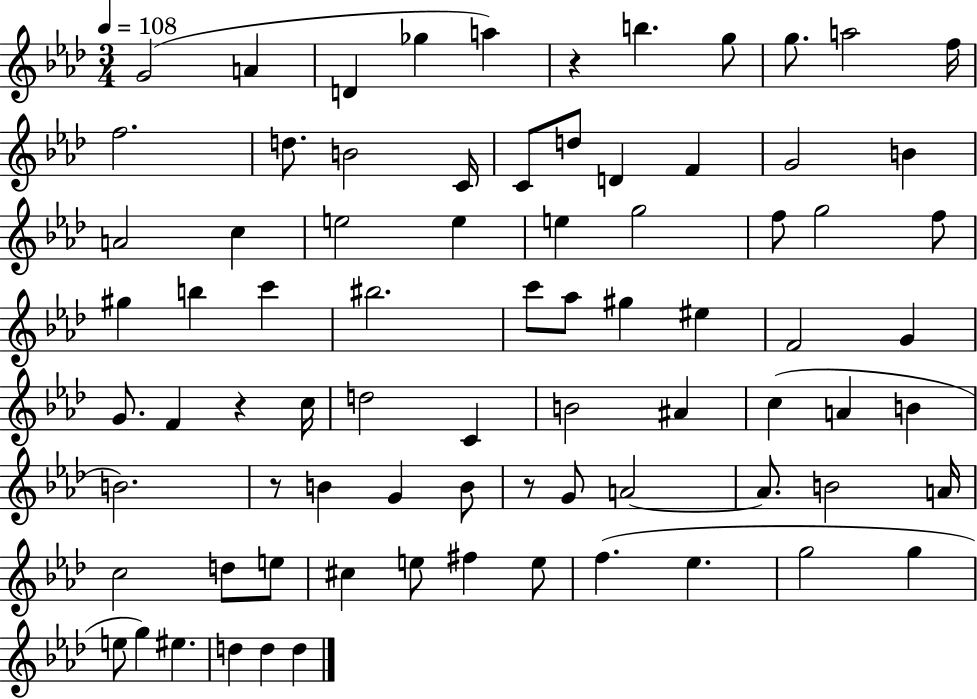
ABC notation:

X:1
T:
M:3/4
L:1/8
Q:1/4=108
K:Ab
(G4 =A2 | =D2 _g2 =a2) | z2 =b3 g | g3/2 =a4 f/2 |
f6 | =d3/2 =B4 C/2 | C =d =D2 F2 | G4 =B2 |
=A4 c2 | =e4 =e2 | =e2 g4 | f g4 f |
^g2 =b2 c'2 | ^b6 | c' a ^g2 ^e2 | F4 G2 |
G3/2 F2 z2 c/2 | =d4 C2 | =B4 ^A2 | (c2 =A2 =B2 |
=B6) | z =B2 G2 =B | z G =A4- | =A3/2 =B4 =A/2 |
c4 =d =e | ^c2 =e ^f2 =e | (f3 e3 | g4 g2 |
=e g2) ^e3 | =d2 =d2 =d2 |]